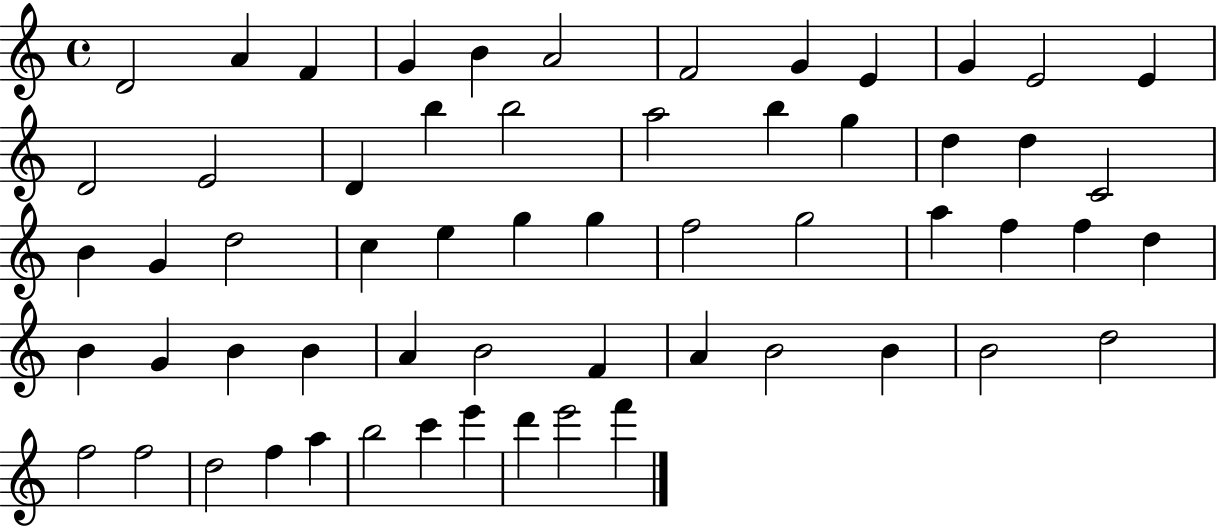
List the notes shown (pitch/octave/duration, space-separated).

D4/h A4/q F4/q G4/q B4/q A4/h F4/h G4/q E4/q G4/q E4/h E4/q D4/h E4/h D4/q B5/q B5/h A5/h B5/q G5/q D5/q D5/q C4/h B4/q G4/q D5/h C5/q E5/q G5/q G5/q F5/h G5/h A5/q F5/q F5/q D5/q B4/q G4/q B4/q B4/q A4/q B4/h F4/q A4/q B4/h B4/q B4/h D5/h F5/h F5/h D5/h F5/q A5/q B5/h C6/q E6/q D6/q E6/h F6/q